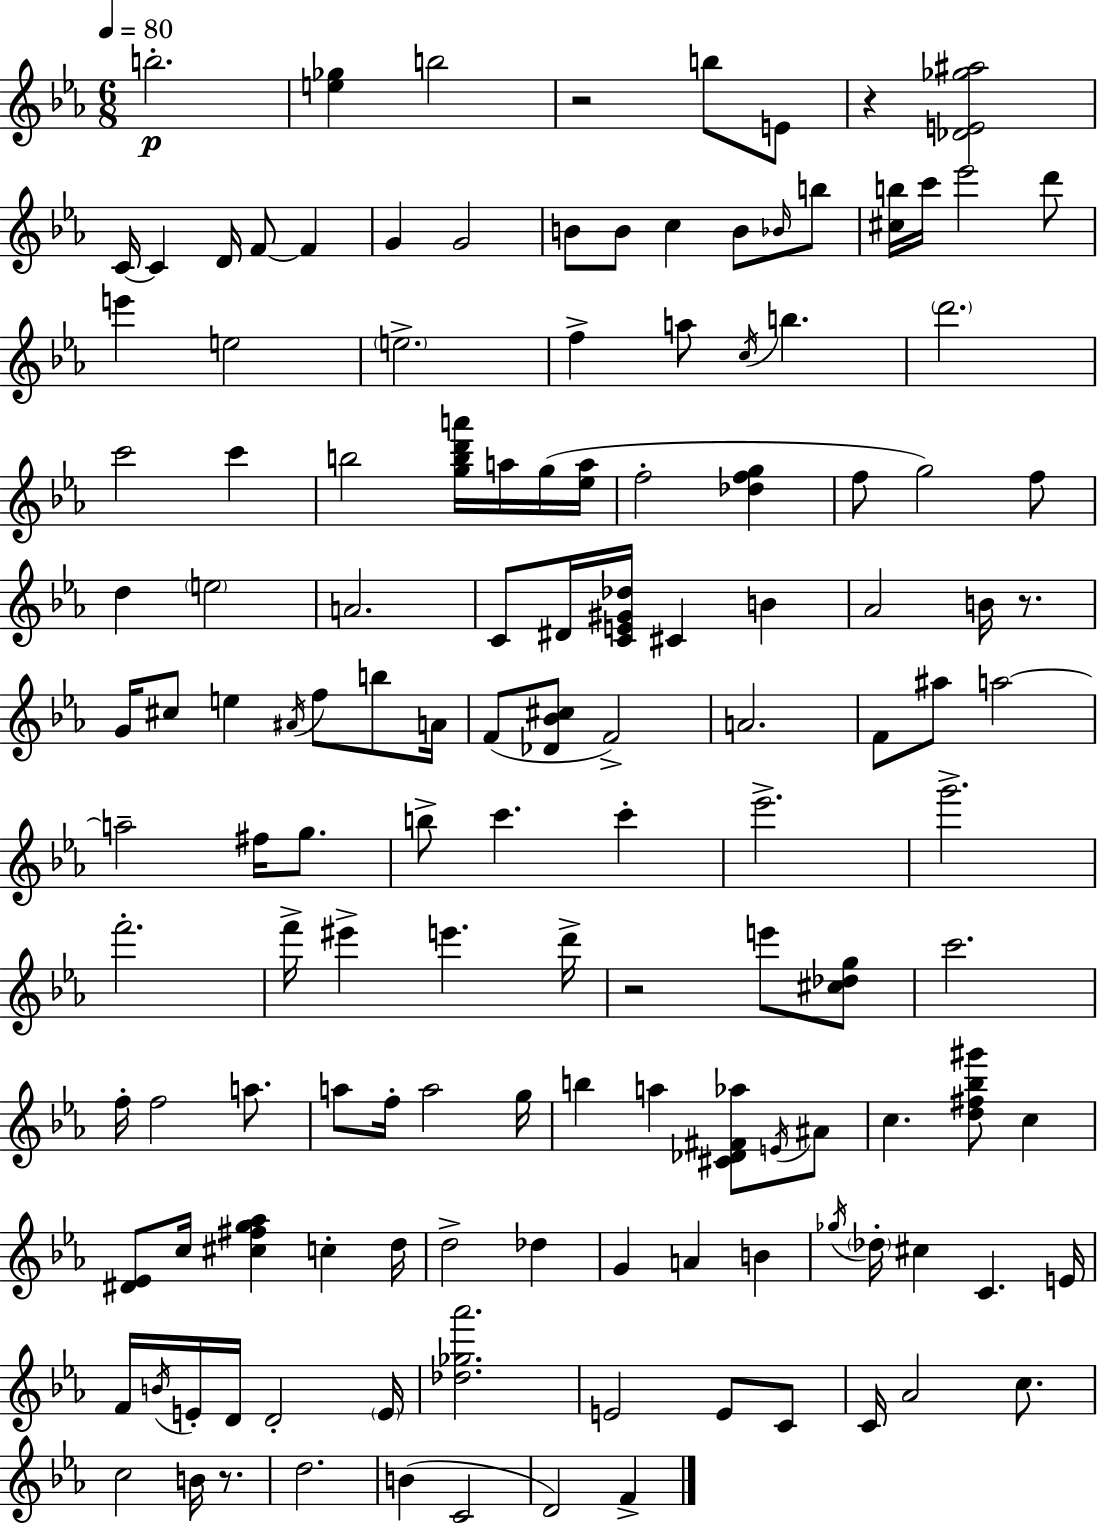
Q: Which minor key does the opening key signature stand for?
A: C minor